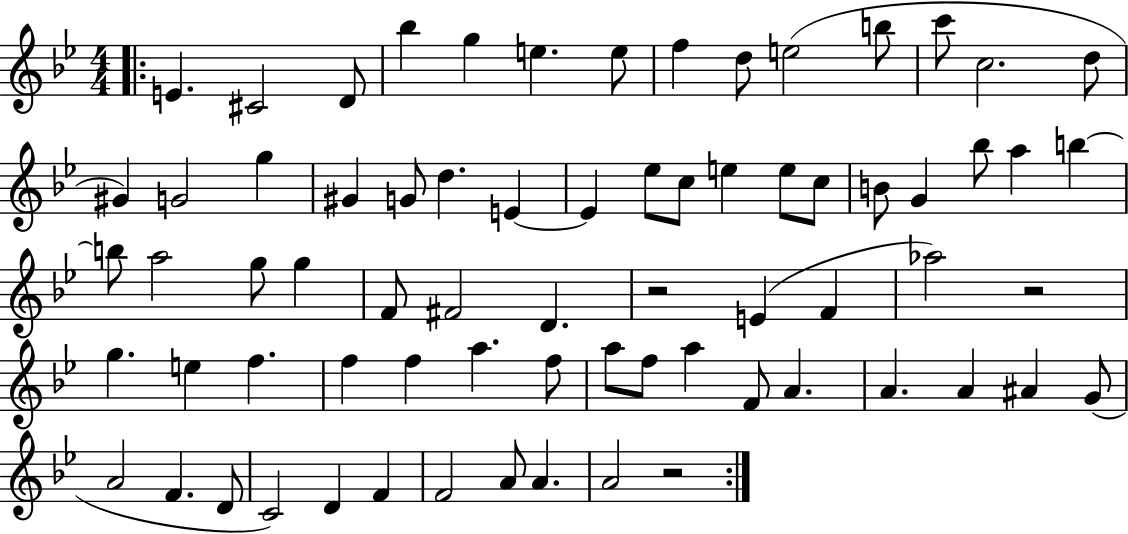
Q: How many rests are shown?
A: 3